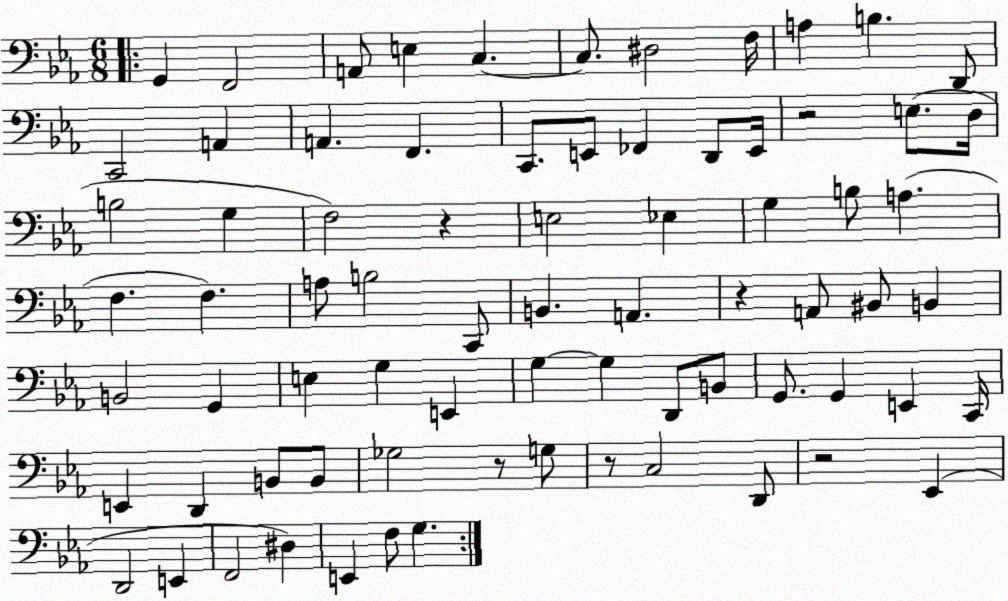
X:1
T:
M:6/8
L:1/8
K:Eb clef=bass
|: G,,2 F,,4 | =A,, =E,2 C,3- | C,3/2 ^D,4 F,/2 | =A,2 =B,3 D,, |
C,,4 =A,,2 | =A,,3 F,,3 | C,,3/2 =E,, _F,,2 D,, =E,,/2 | z4 (=E,3/2 D,/2 |
=B,4 G,2 | F,4) z2 | =E,4 _E,2 | G,2 =B, (=A,3 |
F,3 F,3) | =A, =B,4 C,, | =B,,3 =A,,3 | z2 =A,, ^B,, =B,,2 |
=B,,4 G,,2 | =E,2 G,2 =E,,2 | G,2- G,2 D,, =B,, | G,,3/2 G,,2 =E,,2 C,,/2 |
=E,,2 D,,2 =B,, =B,, | _G,4 z =G, | z C,4 D,, | z4 (E,,2 |
D,,4 =E,,2 | F,,4 ^D,2) | =E,,2 F, G,3 :|